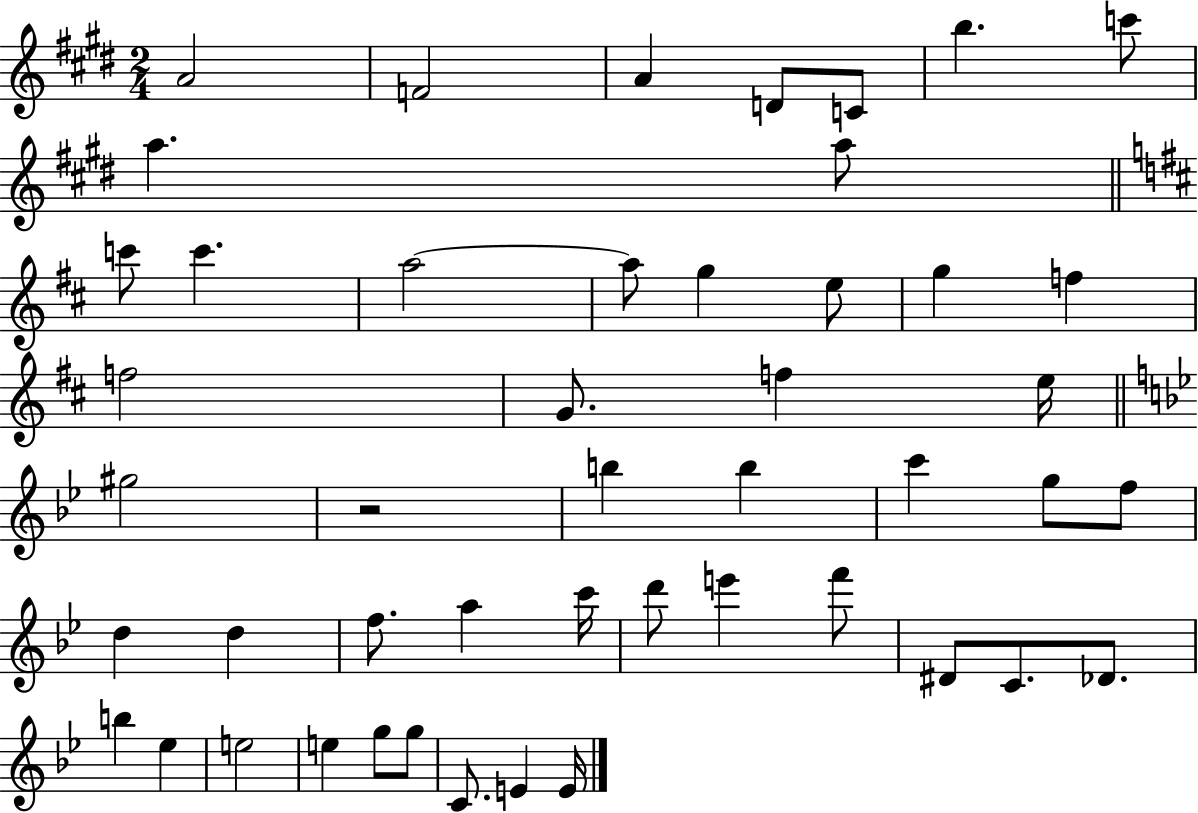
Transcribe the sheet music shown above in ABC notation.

X:1
T:
M:2/4
L:1/8
K:E
A4 | =F4 | A2 =D =C | b3 =c' |
a3 a ||
K:D
=c' =c'3 | a4- | a g2 e | g2 =f2 |
=f4 | G3/2 =f2 e/2 ||
K:Bb
^g4 | z4 | =b2 =b2 | c'2 g f |
d2 d2 | f3/2 a2 c'/2 | d' =e'2 f' | ^D C3/2 _D3/2 |
=b2 e2 | =e4 | =e2 g g | C3/2 =E2 =E/2 |]